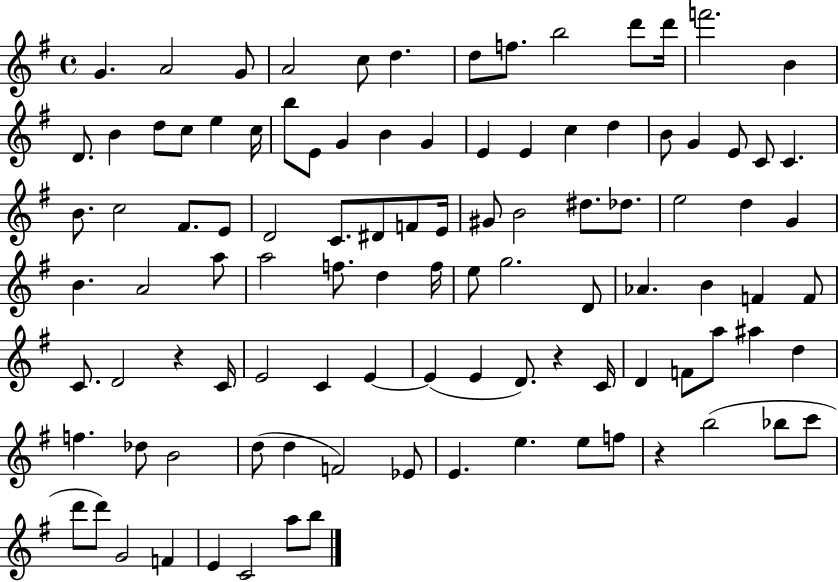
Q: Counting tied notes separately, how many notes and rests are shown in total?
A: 103